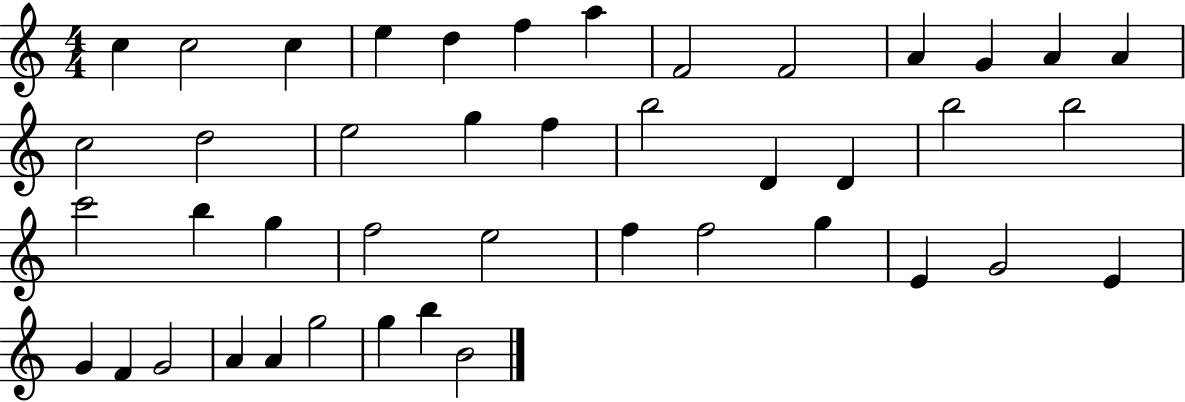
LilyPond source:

{
  \clef treble
  \numericTimeSignature
  \time 4/4
  \key c \major
  c''4 c''2 c''4 | e''4 d''4 f''4 a''4 | f'2 f'2 | a'4 g'4 a'4 a'4 | \break c''2 d''2 | e''2 g''4 f''4 | b''2 d'4 d'4 | b''2 b''2 | \break c'''2 b''4 g''4 | f''2 e''2 | f''4 f''2 g''4 | e'4 g'2 e'4 | \break g'4 f'4 g'2 | a'4 a'4 g''2 | g''4 b''4 b'2 | \bar "|."
}